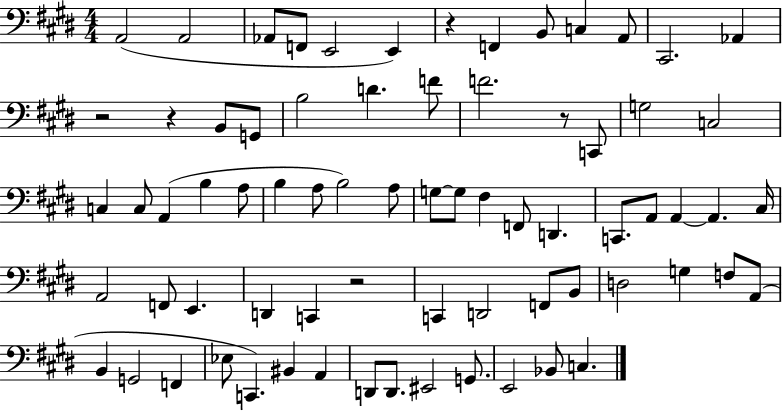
{
  \clef bass
  \numericTimeSignature
  \time 4/4
  \key e \major
  a,2( a,2 | aes,8 f,8 e,2 e,4) | r4 f,4 b,8 c4 a,8 | cis,2. aes,4 | \break r2 r4 b,8 g,8 | b2 d'4. f'8 | f'2. r8 c,8 | g2 c2 | \break c4 c8 a,4( b4 a8 | b4 a8 b2) a8 | g8~ g8 fis4 f,8 d,4. | c,8. a,8 a,4~ a,4. cis16 | \break a,2 f,8 e,4. | d,4 c,4 r2 | c,4 d,2 f,8 b,8 | d2 g4 f8 a,8( | \break b,4 g,2 f,4 | ees8 c,4.) bis,4 a,4 | d,8 d,8. eis,2 g,8. | e,2 bes,8 c4. | \break \bar "|."
}